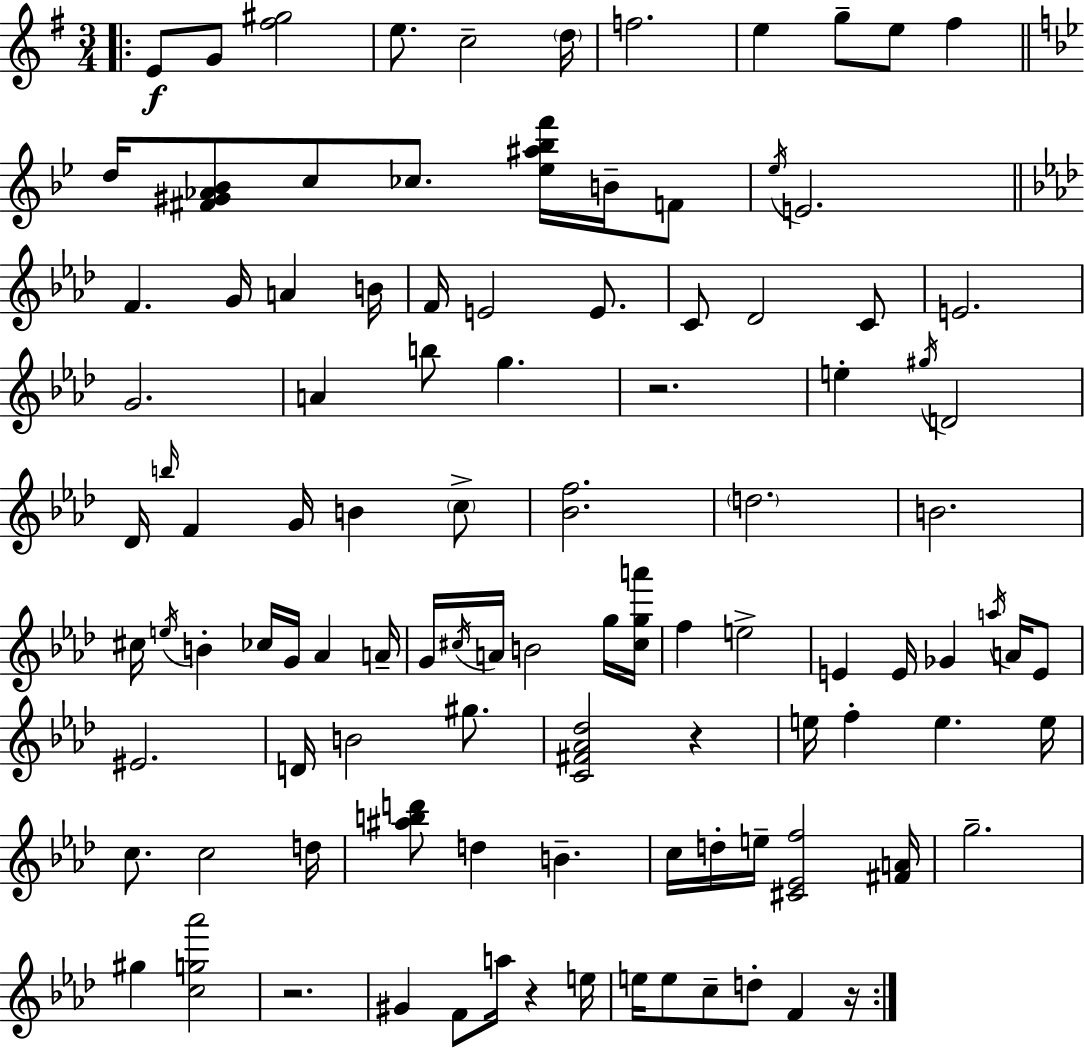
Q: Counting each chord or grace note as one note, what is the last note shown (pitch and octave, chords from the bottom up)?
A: F4